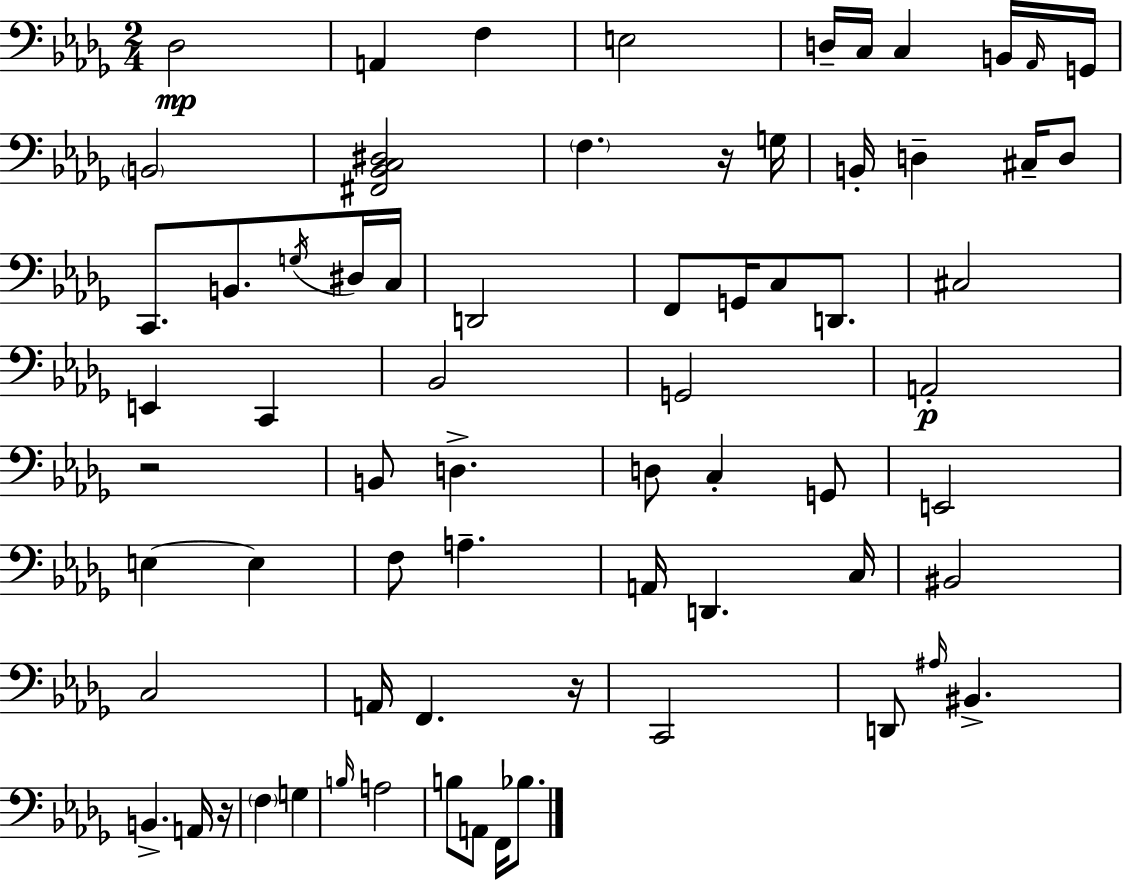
Db3/h A2/q F3/q E3/h D3/s C3/s C3/q B2/s {Ab2/s} G2/s B2/h [F#2,Bb2,C3,D#3]/h F3/q. R/s G3/s B2/s D3/q C#3/s D3/e C2/e. B2/e. {G3/s} D#3/s C3/s D2/h F2/e G2/s C3/e D2/e. C#3/h E2/q C2/q Bb2/h G2/h A2/h R/h B2/e D3/q. D3/e C3/q G2/e E2/h E3/q E3/q F3/e A3/q. A2/s D2/q. C3/s B#2/h C3/h A2/s F2/q. R/s C2/h D2/e {A#3/s} B#2/q. B2/q. A2/s R/s F3/q G3/q {B3/s} A3/h B3/e A2/e F2/s Bb3/e.